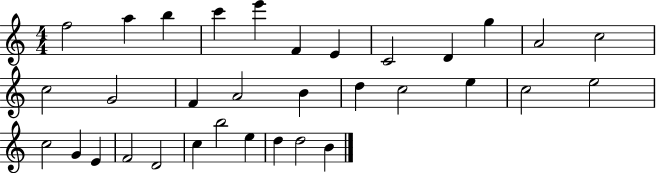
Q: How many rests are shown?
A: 0